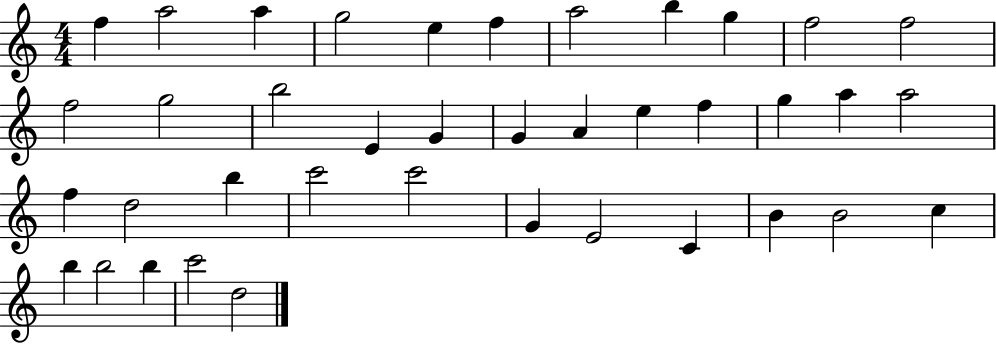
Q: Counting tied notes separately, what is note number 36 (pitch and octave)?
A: B5